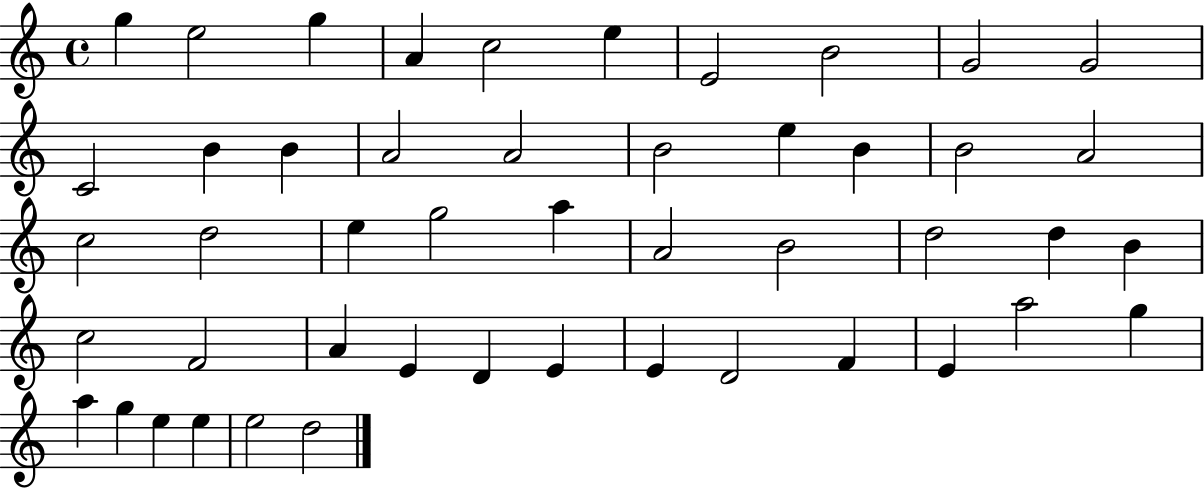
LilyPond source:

{
  \clef treble
  \time 4/4
  \defaultTimeSignature
  \key c \major
  g''4 e''2 g''4 | a'4 c''2 e''4 | e'2 b'2 | g'2 g'2 | \break c'2 b'4 b'4 | a'2 a'2 | b'2 e''4 b'4 | b'2 a'2 | \break c''2 d''2 | e''4 g''2 a''4 | a'2 b'2 | d''2 d''4 b'4 | \break c''2 f'2 | a'4 e'4 d'4 e'4 | e'4 d'2 f'4 | e'4 a''2 g''4 | \break a''4 g''4 e''4 e''4 | e''2 d''2 | \bar "|."
}